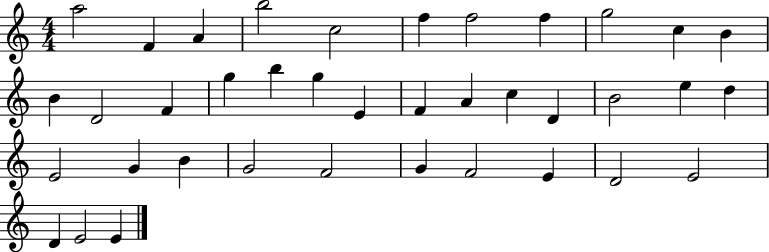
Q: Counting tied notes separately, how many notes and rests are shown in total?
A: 38